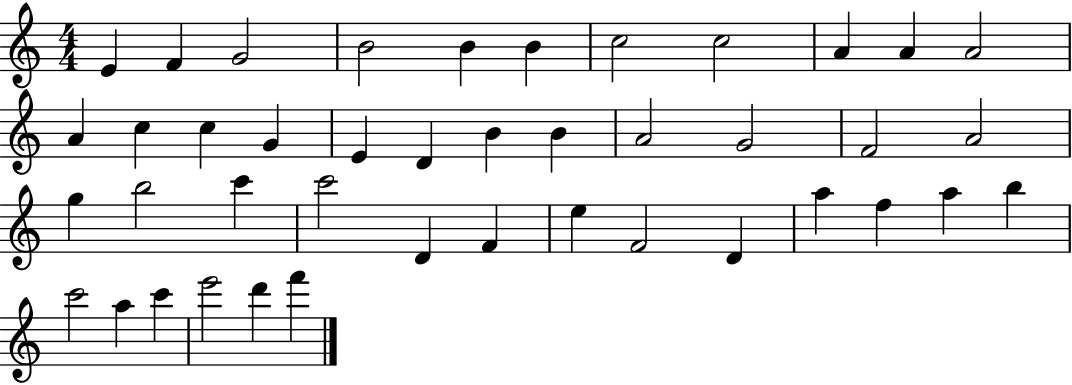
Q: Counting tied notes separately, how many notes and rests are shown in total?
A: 42